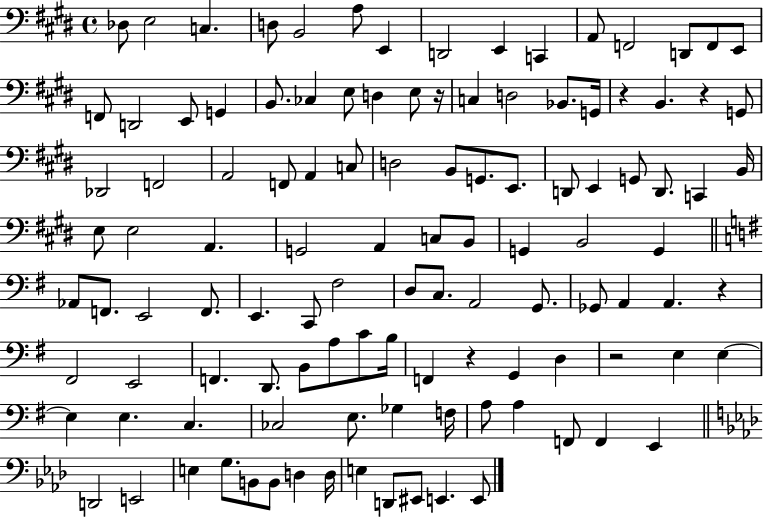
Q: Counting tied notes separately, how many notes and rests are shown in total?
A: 114